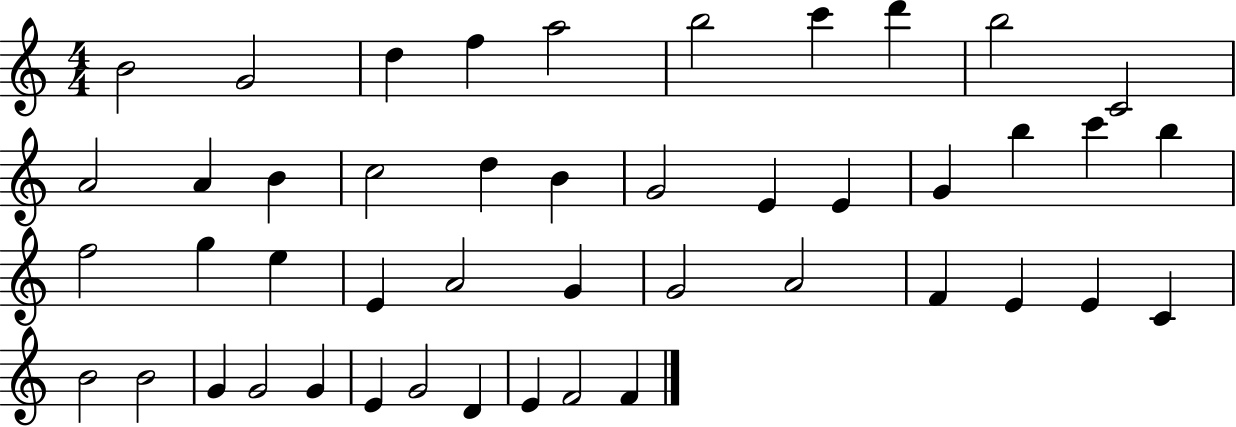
B4/h G4/h D5/q F5/q A5/h B5/h C6/q D6/q B5/h C4/h A4/h A4/q B4/q C5/h D5/q B4/q G4/h E4/q E4/q G4/q B5/q C6/q B5/q F5/h G5/q E5/q E4/q A4/h G4/q G4/h A4/h F4/q E4/q E4/q C4/q B4/h B4/h G4/q G4/h G4/q E4/q G4/h D4/q E4/q F4/h F4/q